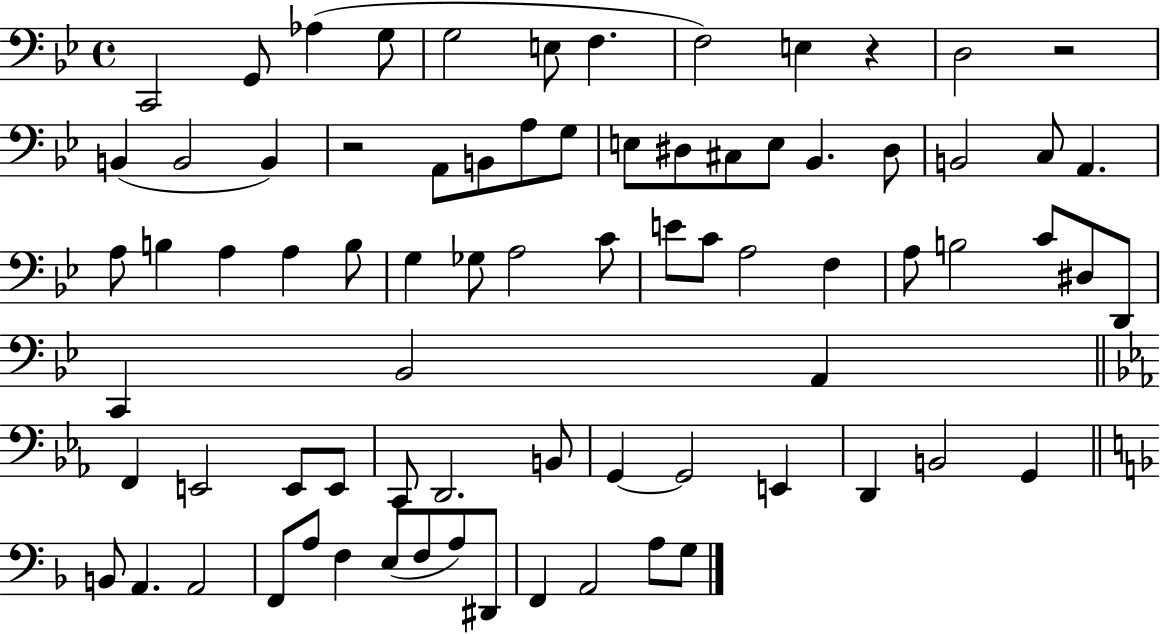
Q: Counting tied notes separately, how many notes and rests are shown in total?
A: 77